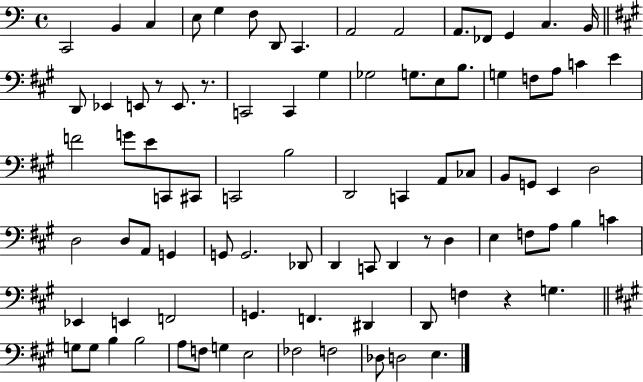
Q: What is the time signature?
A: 4/4